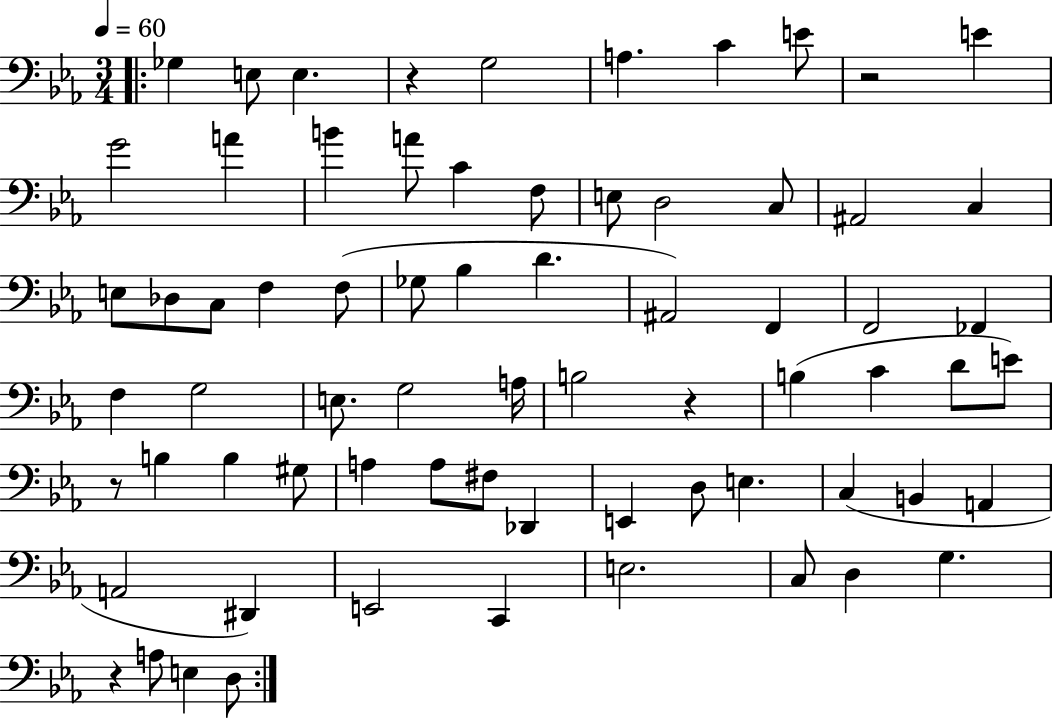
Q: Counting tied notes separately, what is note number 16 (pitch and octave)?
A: D3